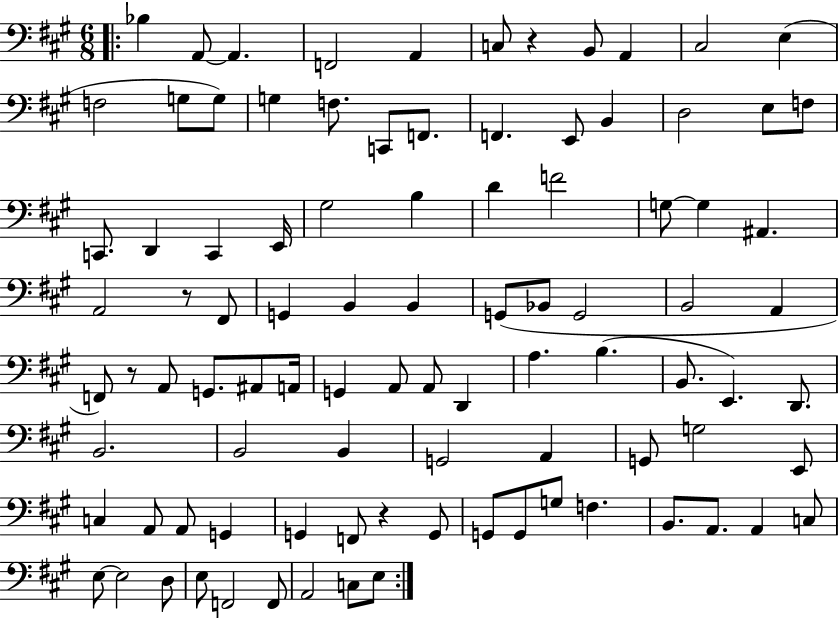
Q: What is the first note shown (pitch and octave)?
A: Bb3